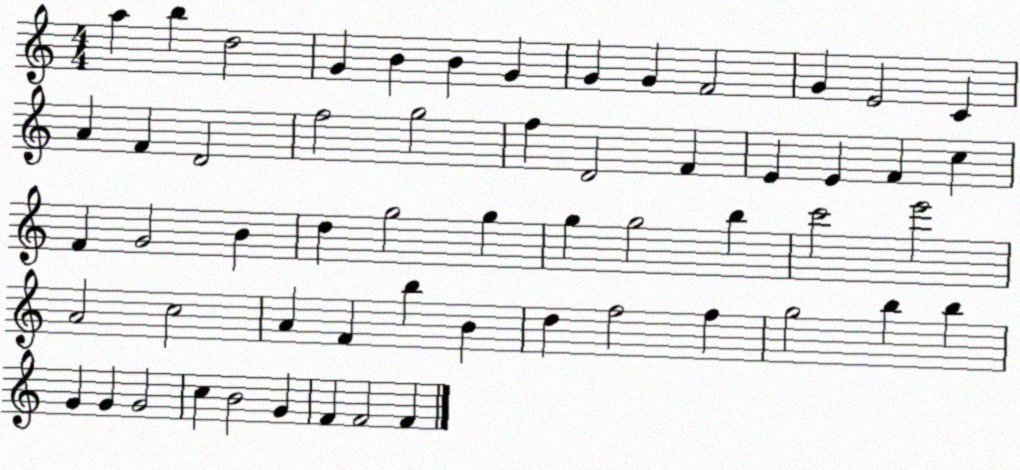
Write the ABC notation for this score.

X:1
T:
M:4/4
L:1/8
K:C
a2 b2 d4 | G2 B2 B2 G2 | G2 G2 F4 | G2 E4 C2 |
A2 F2 D4 | f4 g4 | f2 D4 F2 | E2 E2 F2 c2 |
F2 G4 B2 | d2 g4 g2 | g2 g4 b2 | c'4 e'4 |
A4 c4 | A2 F2 b2 B2 | d2 f4 f2 | g4 b2 b2 |
G2 G2 G4 | c2 B4 G2 | F2 F4 F2 |]